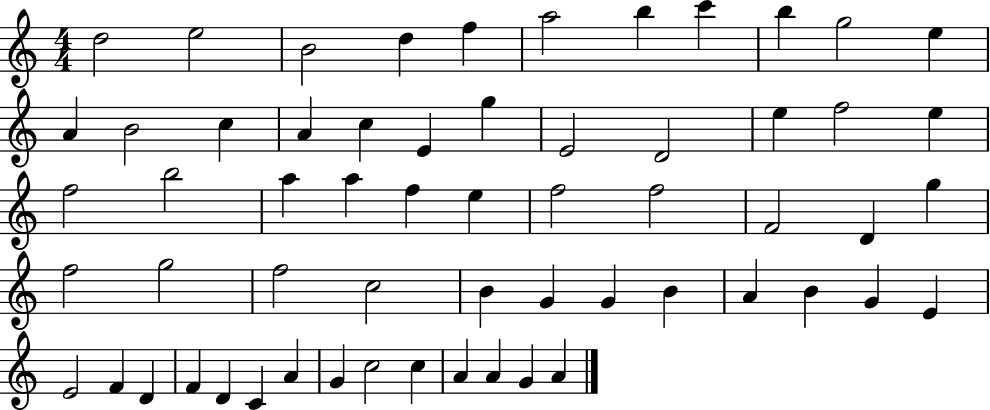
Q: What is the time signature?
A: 4/4